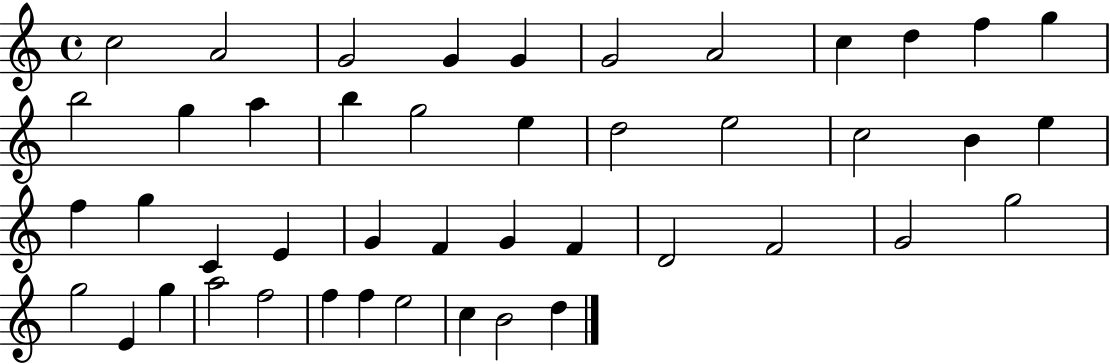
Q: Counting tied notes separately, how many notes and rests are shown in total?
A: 45